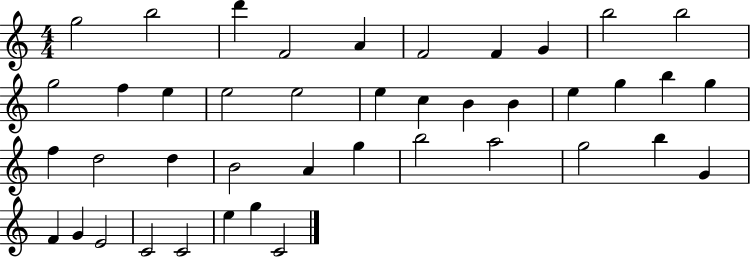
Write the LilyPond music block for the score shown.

{
  \clef treble
  \numericTimeSignature
  \time 4/4
  \key c \major
  g''2 b''2 | d'''4 f'2 a'4 | f'2 f'4 g'4 | b''2 b''2 | \break g''2 f''4 e''4 | e''2 e''2 | e''4 c''4 b'4 b'4 | e''4 g''4 b''4 g''4 | \break f''4 d''2 d''4 | b'2 a'4 g''4 | b''2 a''2 | g''2 b''4 g'4 | \break f'4 g'4 e'2 | c'2 c'2 | e''4 g''4 c'2 | \bar "|."
}